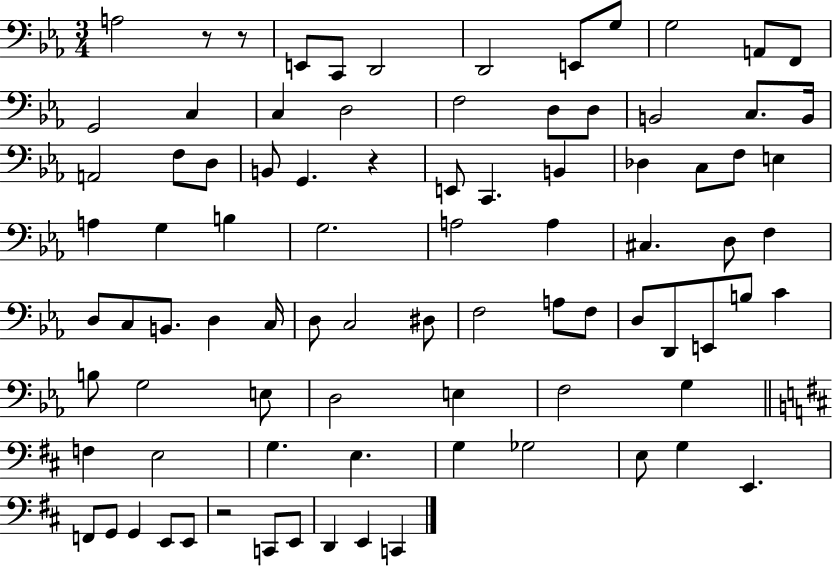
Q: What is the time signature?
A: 3/4